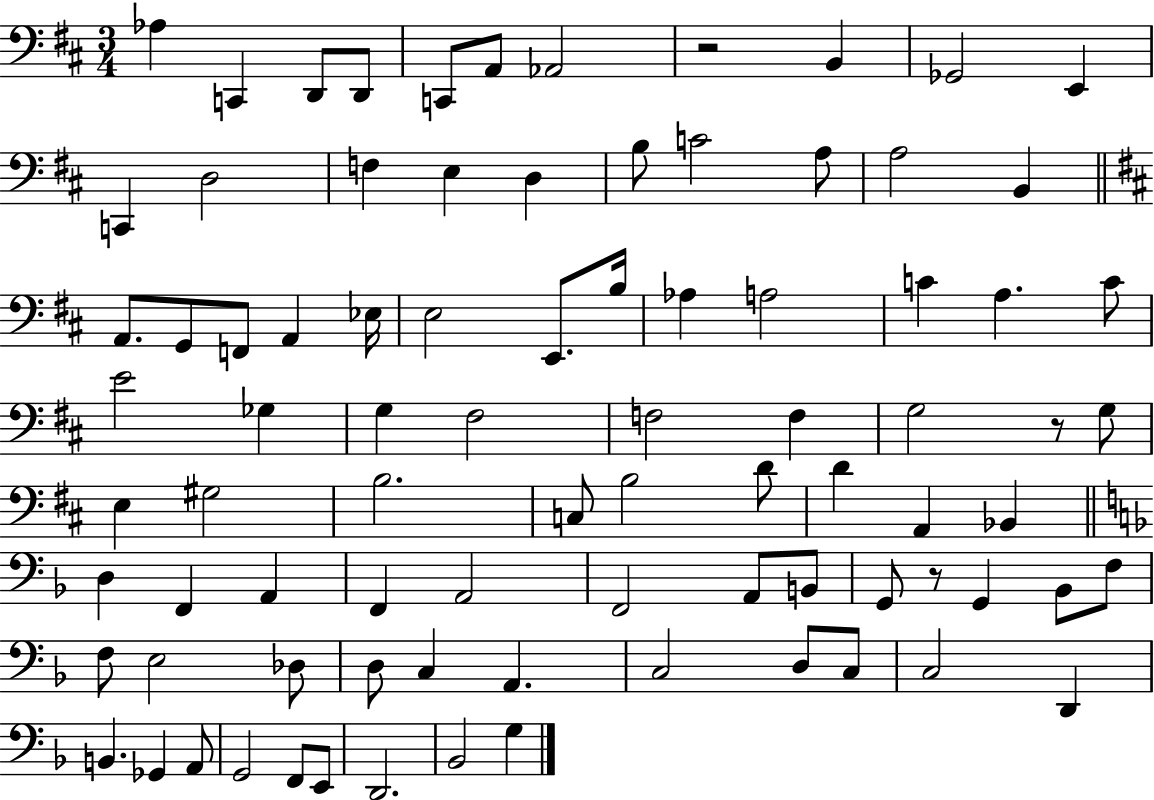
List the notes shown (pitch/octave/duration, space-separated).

Ab3/q C2/q D2/e D2/e C2/e A2/e Ab2/h R/h B2/q Gb2/h E2/q C2/q D3/h F3/q E3/q D3/q B3/e C4/h A3/e A3/h B2/q A2/e. G2/e F2/e A2/q Eb3/s E3/h E2/e. B3/s Ab3/q A3/h C4/q A3/q. C4/e E4/h Gb3/q G3/q F#3/h F3/h F3/q G3/h R/e G3/e E3/q G#3/h B3/h. C3/e B3/h D4/e D4/q A2/q Bb2/q D3/q F2/q A2/q F2/q A2/h F2/h A2/e B2/e G2/e R/e G2/q Bb2/e F3/e F3/e E3/h Db3/e D3/e C3/q A2/q. C3/h D3/e C3/e C3/h D2/q B2/q. Gb2/q A2/e G2/h F2/e E2/e D2/h. Bb2/h G3/q